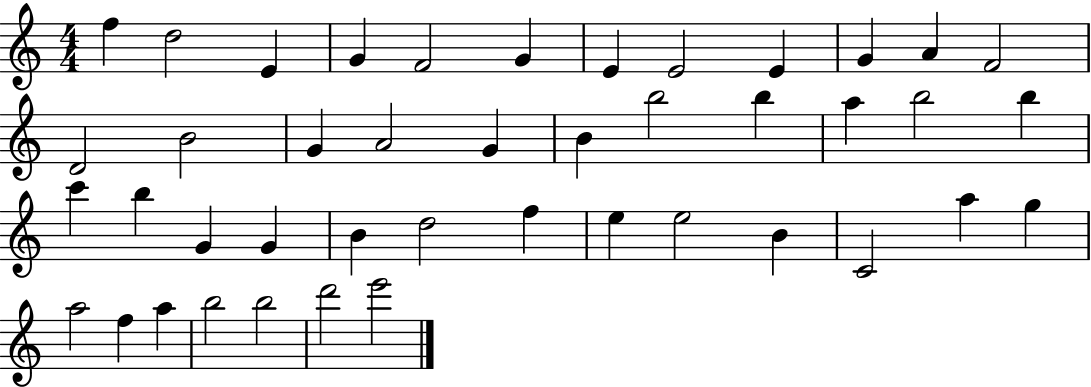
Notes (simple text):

F5/q D5/h E4/q G4/q F4/h G4/q E4/q E4/h E4/q G4/q A4/q F4/h D4/h B4/h G4/q A4/h G4/q B4/q B5/h B5/q A5/q B5/h B5/q C6/q B5/q G4/q G4/q B4/q D5/h F5/q E5/q E5/h B4/q C4/h A5/q G5/q A5/h F5/q A5/q B5/h B5/h D6/h E6/h